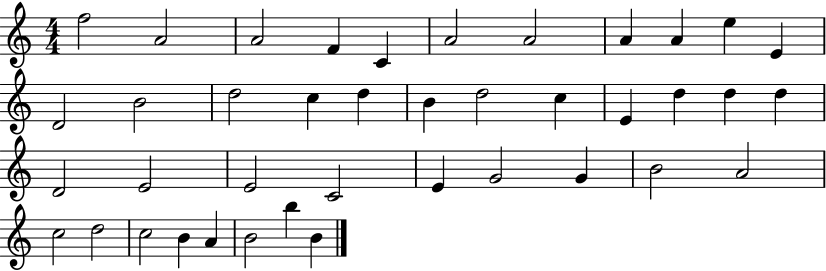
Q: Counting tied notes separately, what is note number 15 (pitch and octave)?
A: C5